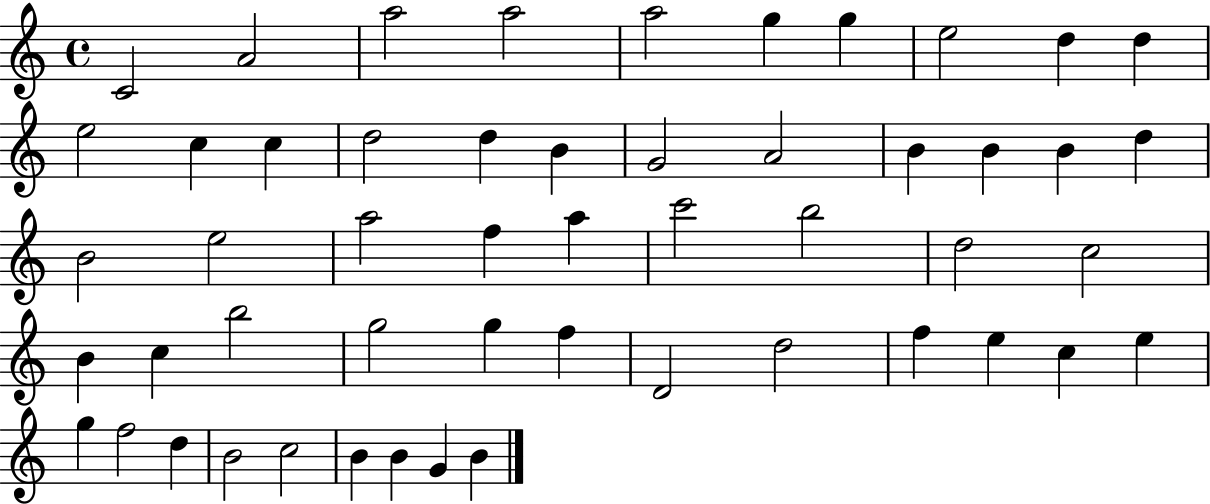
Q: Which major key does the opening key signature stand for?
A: C major